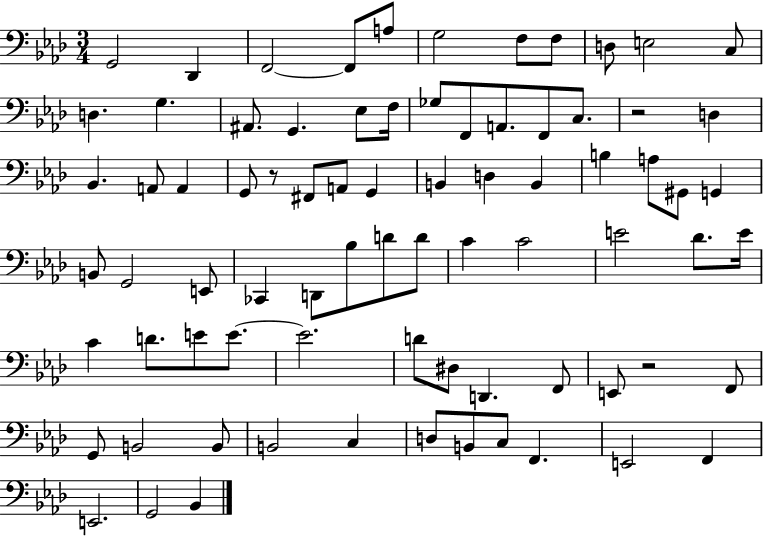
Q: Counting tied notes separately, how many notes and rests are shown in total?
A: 78